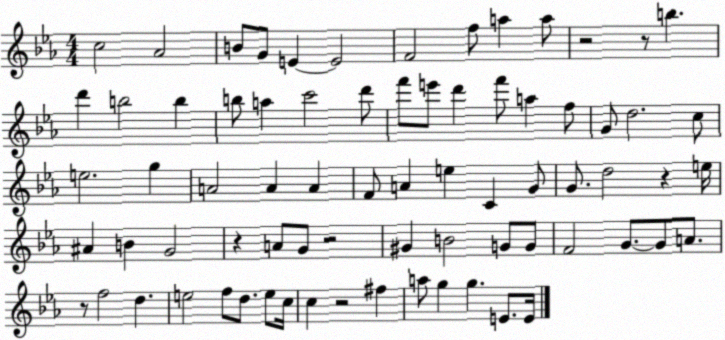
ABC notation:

X:1
T:
M:4/4
L:1/8
K:Eb
c4 A4 | =B G =E2- =E4 | F4 f =a2 =a | z4 z =b3 |
d'2 =b4 =b2 | =b =a2 c'4 d' | f' =e' d'2 f' =a2 f | G d6 c |
=e6 g2 | =A4 =A2 =A2 | F =A2 =e2 C2 G | G3/2 d4 z2 =e/2 |
^A2 =B2 G4 | z2 =A G z4 | ^G2 =B4 =G =G | F4 G3/2- G =A3/2 |
z f4 d3 | =e4 f d3/2 =e c/2 | c2 z4 ^f2 | =a g2 g3 =E3/2 =E/2 |]